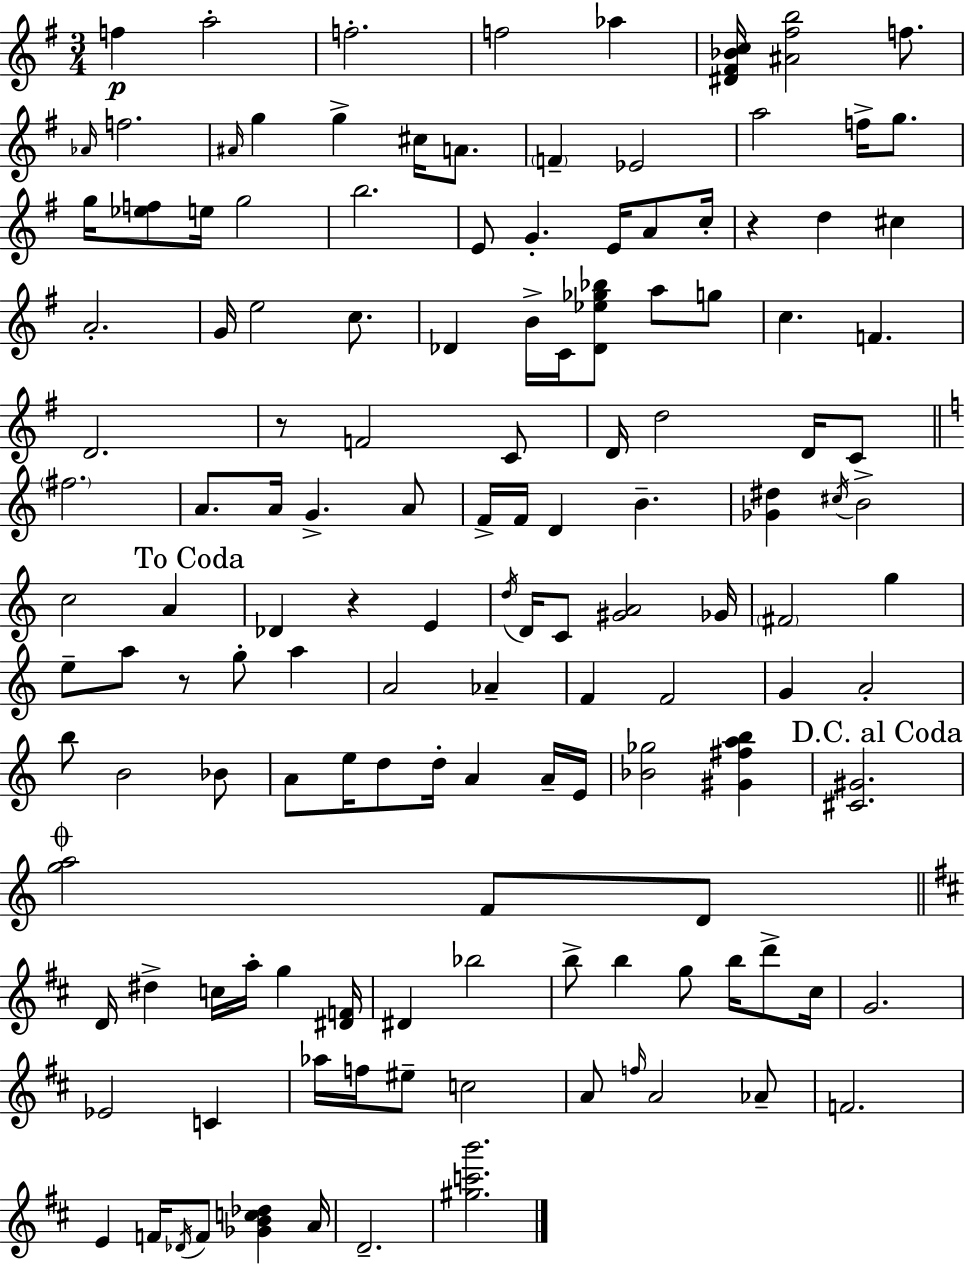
{
  \clef treble
  \numericTimeSignature
  \time 3/4
  \key e \minor
  f''4\p a''2-. | f''2.-. | f''2 aes''4 | <dis' fis' bes' c''>16 <ais' fis'' b''>2 f''8. | \break \grace { aes'16 } f''2. | \grace { ais'16 } g''4 g''4-> cis''16 a'8. | \parenthesize f'4-- ees'2 | a''2 f''16-> g''8. | \break g''16 <ees'' f''>8 e''16 g''2 | b''2. | e'8 g'4.-. e'16 a'8 c''16-. | r4 d''4 cis''4 | \break a'2.-. | g'16 e''2 c''8. | des'4 b'16-> c'16 <des' ees'' ges'' bes''>8 a''8 g''8 | c''4. f'4. | \break d'2. | r8 f'2 c'8 | d'16 d''2 d'16 c'8 | \bar "||" \break \key c \major \parenthesize fis''2. | a'8. a'16 g'4.-> a'8 | f'16-> f'16 d'4 b'4.-- | <ges' dis''>4 \acciaccatura { cis''16 } b'2-> | \break c''2 a'4 | \once \override Score.RehearsalMark.break-visibility = #begin-of-line-invisible \once \override Score.RehearsalMark.self-alignment-X = #RIGHT \mark "To Coda" des'4 r4 e'4 | \acciaccatura { d''16 } d'16 c'8 <gis' a'>2 ges'16 | \parenthesize fis'2 g''4 | \break e''8-- a''8 r8 g''8-. a''4 | a'2 aes'4-- | f'4 f'2 | g'4 a'2-. | \break b''8 b'2 bes'8 | a'8 e''16 d''8 d''16-. a'4 a'16-- e'16 | <bes' ges''>2 <gis' fis'' a'' b''>4 | <cis' gis'>2. | \break \once \override Score.RehearsalMark.break-visibility = #begin-of-line-invisible \once \override Score.RehearsalMark.self-alignment-X = #RIGHT \mark "D.C. al Coda" <>^\markup { \musicglyph "scripts.coda" } <g'' a''>2 f'8 d'8 | \bar "||" \break \key d \major d'16 dis''4-> c''16 a''16-. g''4 <dis' f'>16 | dis'4 bes''2 | b''8-> b''4 g''8 b''16 d'''8-> cis''16 | g'2. | \break ees'2 c'4 | aes''16 f''16 eis''8-- c''2 | a'8 \grace { f''16 } a'2 aes'8-- | f'2. | \break e'4 f'16 \acciaccatura { des'16 } f'8 <ges' b' c'' des''>4 a'16 | d'2.-- | <gis'' c''' b'''>2. | \bar "|."
}